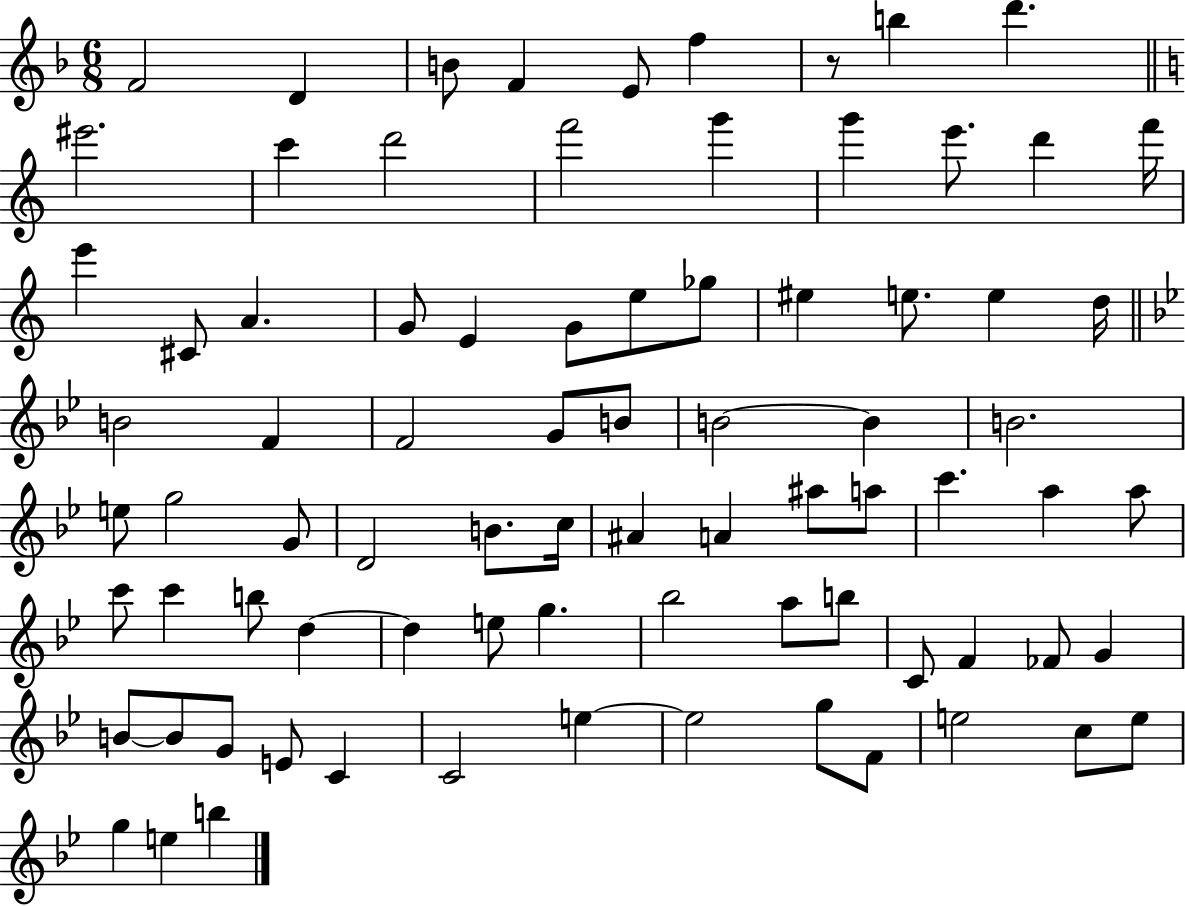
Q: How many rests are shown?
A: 1